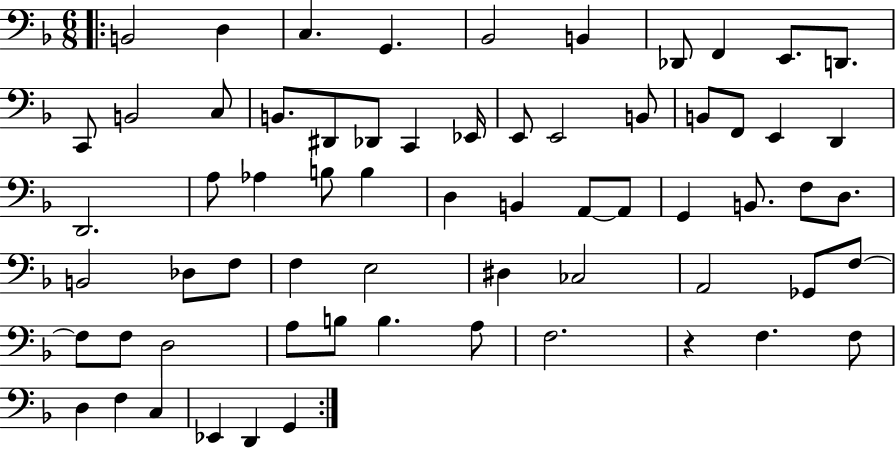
B2/h D3/q C3/q. G2/q. Bb2/h B2/q Db2/e F2/q E2/e. D2/e. C2/e B2/h C3/e B2/e. D#2/e Db2/e C2/q Eb2/s E2/e E2/h B2/e B2/e F2/e E2/q D2/q D2/h. A3/e Ab3/q B3/e B3/q D3/q B2/q A2/e A2/e G2/q B2/e. F3/e D3/e. B2/h Db3/e F3/e F3/q E3/h D#3/q Cb3/h A2/h Gb2/e F3/e F3/e F3/e D3/h A3/e B3/e B3/q. A3/e F3/h. R/q F3/q. F3/e D3/q F3/q C3/q Eb2/q D2/q G2/q